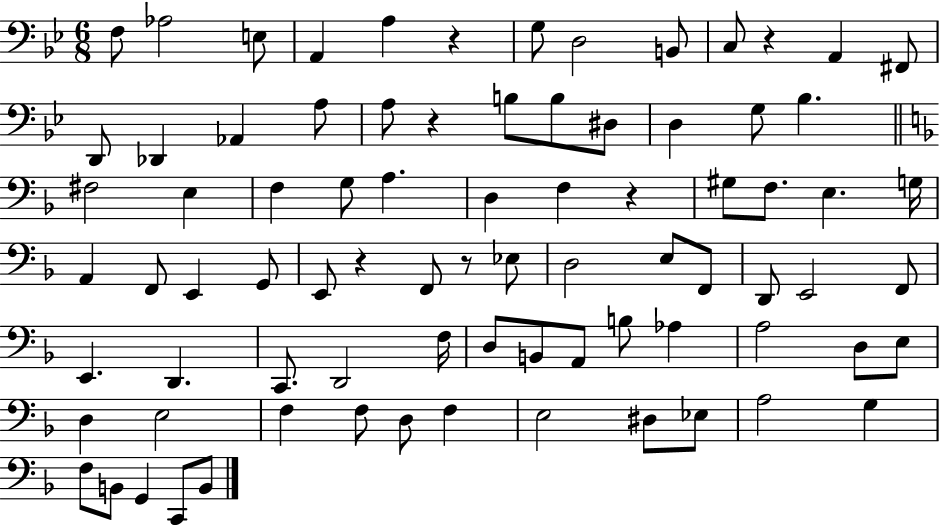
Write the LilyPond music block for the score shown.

{
  \clef bass
  \numericTimeSignature
  \time 6/8
  \key bes \major
  f8 aes2 e8 | a,4 a4 r4 | g8 d2 b,8 | c8 r4 a,4 fis,8 | \break d,8 des,4 aes,4 a8 | a8 r4 b8 b8 dis8 | d4 g8 bes4. | \bar "||" \break \key f \major fis2 e4 | f4 g8 a4. | d4 f4 r4 | gis8 f8. e4. g16 | \break a,4 f,8 e,4 g,8 | e,8 r4 f,8 r8 ees8 | d2 e8 f,8 | d,8 e,2 f,8 | \break e,4. d,4. | c,8. d,2 f16 | d8 b,8 a,8 b8 aes4 | a2 d8 e8 | \break d4 e2 | f4 f8 d8 f4 | e2 dis8 ees8 | a2 g4 | \break f8 b,8 g,4 c,8 b,8 | \bar "|."
}